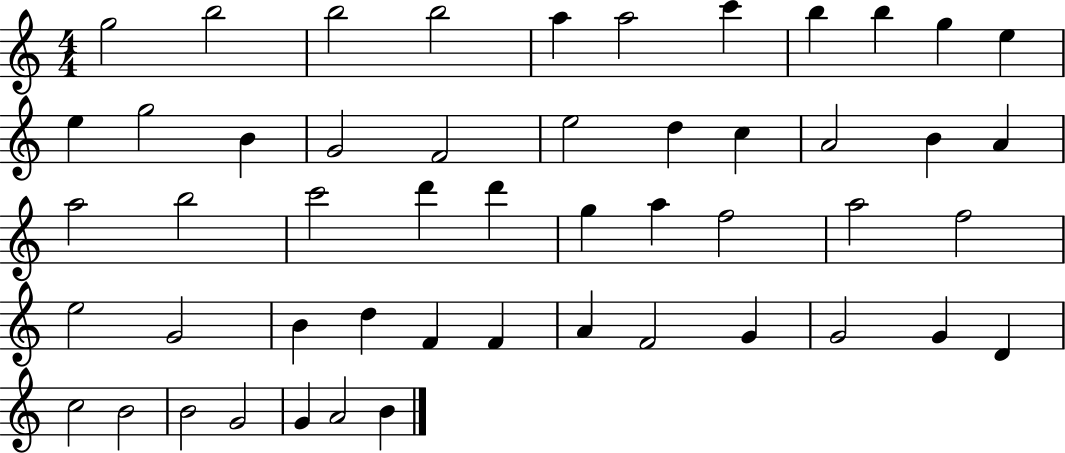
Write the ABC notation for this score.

X:1
T:
M:4/4
L:1/8
K:C
g4 b4 | b4 b4 | a2 a4 c'2 | b2 b2 g2 e2 |
e2 g4 B2 | G4 F4 | e4 d2 c2 | A4 B2 A2 |
a4 b4 | c'4 d'2 d'2 | g2 a2 f4 | a4 f4 |
e4 G4 | B2 d2 F2 F2 | A2 F4 G2 | G4 G2 D2 |
c4 B4 | B4 G4 | G2 A4 B2 |]